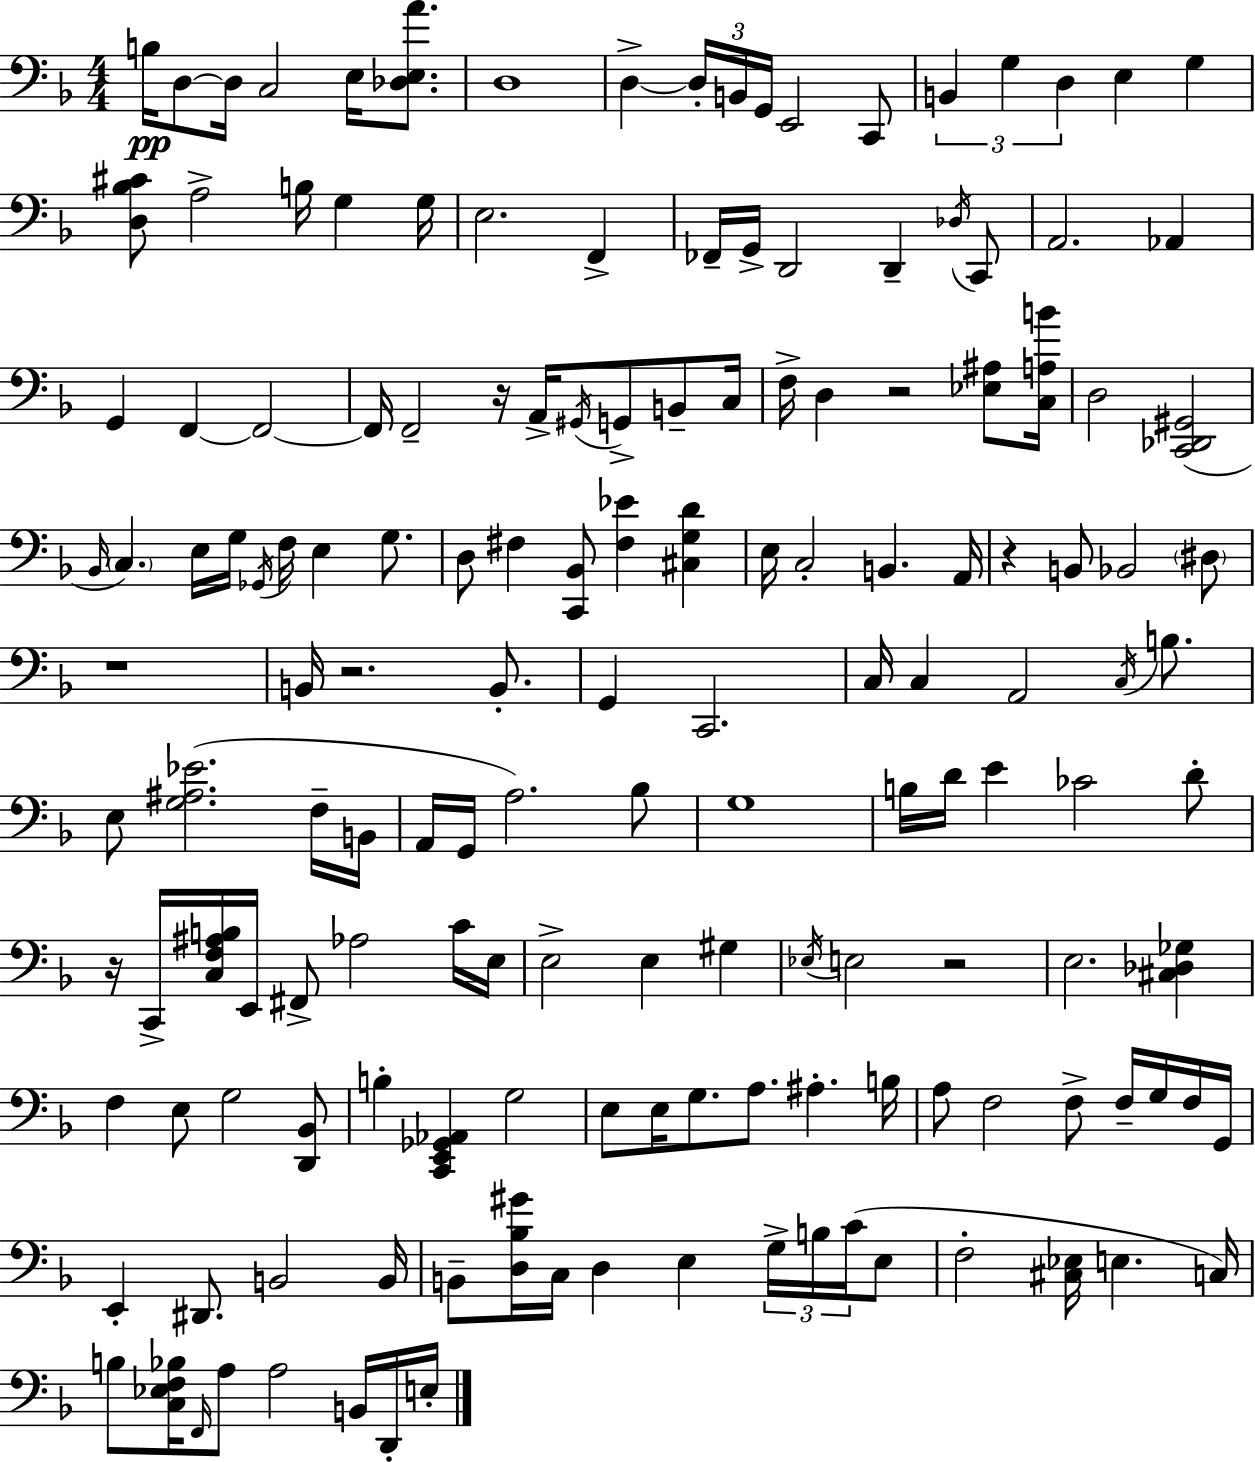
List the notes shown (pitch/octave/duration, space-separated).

B3/s D3/e D3/s C3/h E3/s [Db3,E3,A4]/e. D3/w D3/q 3(D3/s B2/s G2/s) E2/h C2/e 3(B2/q G3/q D3/q) E3/q G3/q [D3,Bb3,C#4]/e A3/h B3/s G3/q G3/s E3/h. F2/q Fb2/s G2/s D2/h D2/q {Db3/s} C2/e A2/h. Ab2/q G2/q F2/q F2/h F2/s F2/h R/s A2/s {G#2/s} G2/e B2/e C3/s F3/s D3/q R/h [Eb3,A#3]/e [C3,A3,B4]/s D3/h [C2,Db2,G#2]/h {Bb2/s} C3/q. E3/s G3/s {Gb2/s} F3/s E3/q G3/e. D3/e F#3/q [C2,Bb2]/e [F#3,Eb4]/q [C#3,G3,D4]/q E3/s C3/h B2/q. A2/s R/q B2/e Bb2/h D#3/e R/w B2/s R/h. B2/e. G2/q C2/h. C3/s C3/q A2/h {C3/s} B3/e. E3/e [G3,A#3,Eb4]/h. F3/s B2/s A2/s G2/s A3/h. Bb3/e G3/w B3/s D4/s E4/q Cb4/h D4/e R/s C2/s [C3,F3,A#3,B3]/s E2/s F#2/e Ab3/h C4/s E3/s E3/h E3/q G#3/q {Eb3/s} E3/h R/h E3/h. [C#3,Db3,Gb3]/q F3/q E3/e G3/h [D2,Bb2]/e B3/q [C2,E2,Gb2,Ab2]/q G3/h E3/e E3/s G3/e. A3/e. A#3/q. B3/s A3/e F3/h F3/e F3/s G3/s F3/s G2/s E2/q D#2/e. B2/h B2/s B2/e [D3,Bb3,G#4]/s C3/s D3/q E3/q 3(G3/s B3/s C4/s) E3/e F3/h [C#3,Eb3]/s E3/q. C3/s B3/e [C3,Eb3,F3,Bb3]/s {F2/s} A3/e A3/h B2/s D2/s E3/s